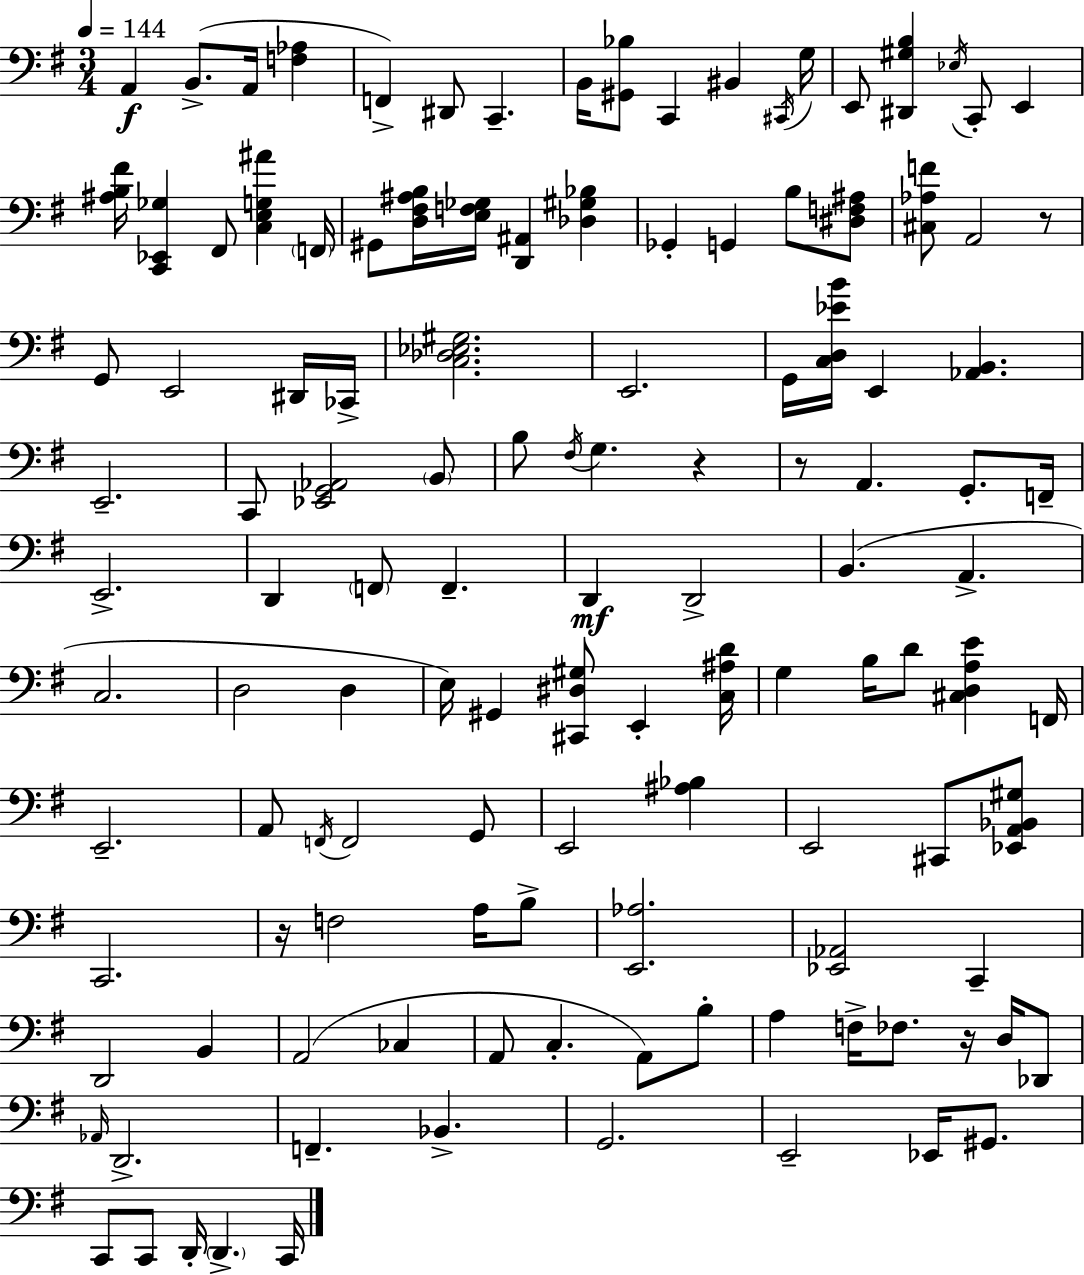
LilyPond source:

{
  \clef bass
  \numericTimeSignature
  \time 3/4
  \key g \major
  \tempo 4 = 144
  a,4\f b,8.->( a,16 <f aes>4 | f,4->) dis,8 c,4.-- | b,16 <gis, bes>8 c,4 bis,4 \acciaccatura { cis,16 } g16 | e,8 <dis, gis b>4 \acciaccatura { ees16 } c,8-. e,4 | \break <ais b fis'>16 <c, ees, ges>4 fis,8 <c e g ais'>4 \parenthesize f,16 | gis,8 <d fis ais b>16 <e f ges>16 <d, ais,>4 <des gis bes>4 | ges,4-. g,4 b8 <dis f ais>8 | <cis aes f'>8 a,2 r8 | \break g,8 e,2 dis,16 ces,16-> | <c des ees gis>2. | e,2. | g,16 <c d ees' b'>16 e,4 <aes, b,>4. | \break e,2.-- | c,8 <ees, g, aes,>2 \parenthesize b,8 | b8 \acciaccatura { fis16 } g4. r4 | r8 a,4. g,8.-. f,16-- | \break e,2.-> | d,4 \parenthesize f,8 f,4.-- | d,4\mf d,2-> | b,4.( a,4.-> | \break c2. | d2 d4 | e16) gis,4 <cis, dis gis>8 e,4-. <c ais d'>16 | g4 b16 d'8 <cis d a e'>4 f,16 | \break e,2.-- | a,8 \acciaccatura { f,16 } f,2 g,8 | e,2 <ais bes>4 | e,2 cis,8 <ees, a, bes, gis>8 | \break c,2. | r16 f2 a16 b8-> | <e, aes>2. | <ees, aes,>2 c,4-- | \break d,2 b,4 | a,2( ces4 | a,8 c4.-. a,8) b8-. | a4 f16-> fes8. r16 d16 des,8 | \break \grace { aes,16 } d,2.-> | f,4.-- bes,4.-> | g,2. | e,2-- ees,16 gis,8. | \break c,8 c,8 d,16-. \parenthesize d,4.-> c,16 | \bar "|."
}